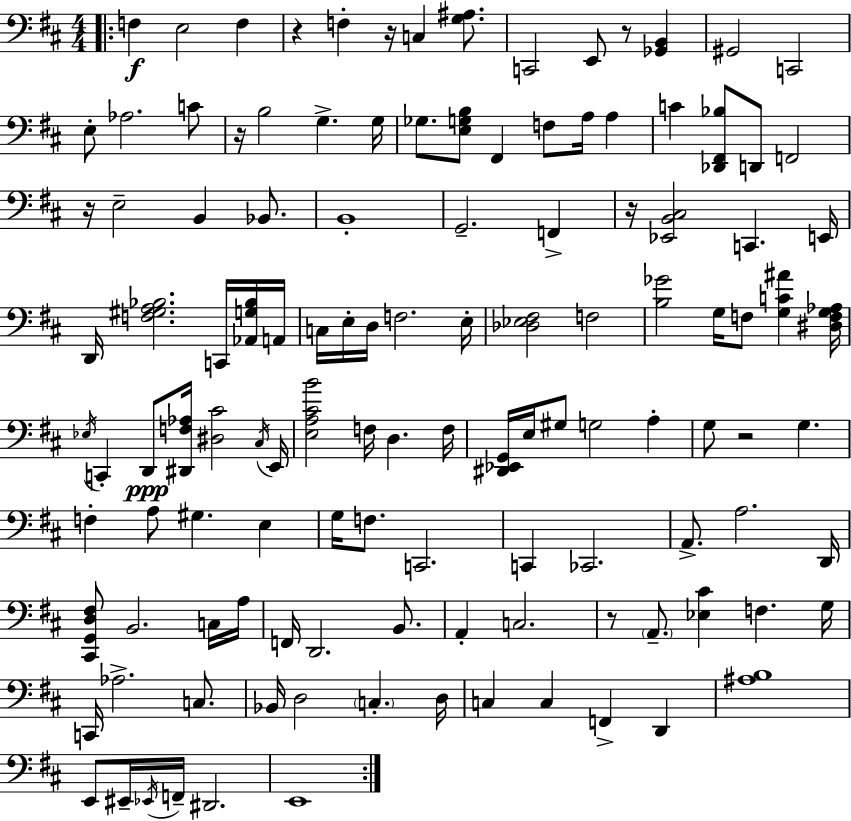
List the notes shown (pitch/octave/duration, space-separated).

F3/q E3/h F3/q R/q F3/q R/s C3/q [G3,A#3]/e. C2/h E2/e R/e [Gb2,B2]/q G#2/h C2/h E3/e Ab3/h. C4/e R/s B3/h G3/q. G3/s Gb3/e. [E3,G3,B3]/e F#2/q F3/e A3/s A3/q C4/q [Db2,F#2,Bb3]/e D2/e F2/h R/s E3/h B2/q Bb2/e. B2/w G2/h. F2/q R/s [Eb2,B2,C#3]/h C2/q. E2/s D2/s [F3,G#3,A3,Bb3]/h. C2/s [Ab2,G3,Bb3]/s A2/s C3/s E3/s D3/s F3/h. E3/s [Db3,Eb3,F#3]/h F3/h [B3,Gb4]/h G3/s F3/e [G3,C4,A#4]/q [D#3,F3,G3,Ab3]/s {Eb3/s} C2/q D2/e [D#2,F3,Ab3]/s [D#3,C#4]/h {C#3/s} E2/s [E3,A3,C#4,B4]/h F3/s D3/q. F3/s [D#2,Eb2,G2]/s E3/s G#3/e G3/h A3/q G3/e R/h G3/q. F3/q A3/e G#3/q. E3/q G3/s F3/e. C2/h. C2/q Cb2/h. A2/e. A3/h. D2/s [C#2,G2,D3,F#3]/e B2/h. C3/s A3/s F2/s D2/h. B2/e. A2/q C3/h. R/e A2/e. [Eb3,C#4]/q F3/q. G3/s C2/s Ab3/h. C3/e. Bb2/s D3/h C3/q. D3/s C3/q C3/q F2/q D2/q [A#3,B3]/w E2/e E#2/s {Eb2/s} F2/s D#2/h. E2/w